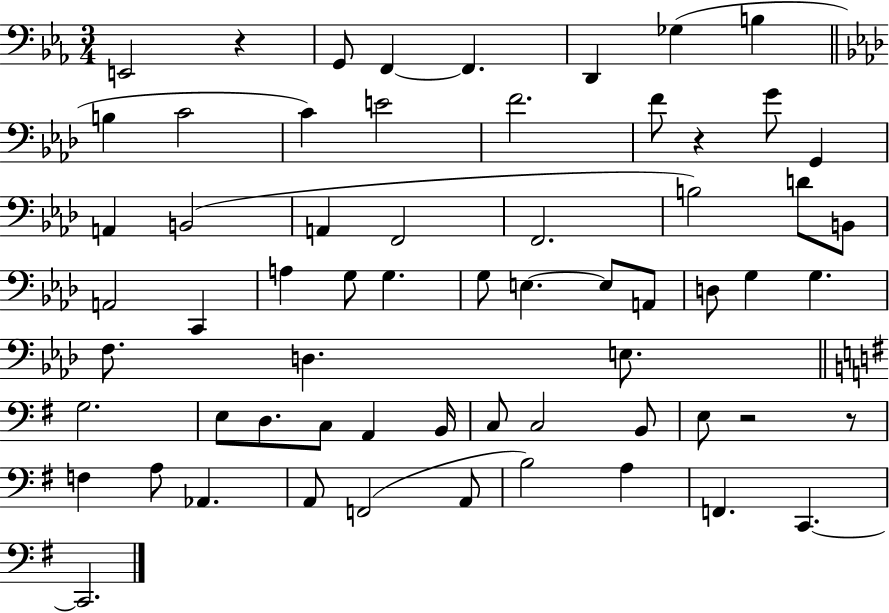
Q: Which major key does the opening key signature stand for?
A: Eb major